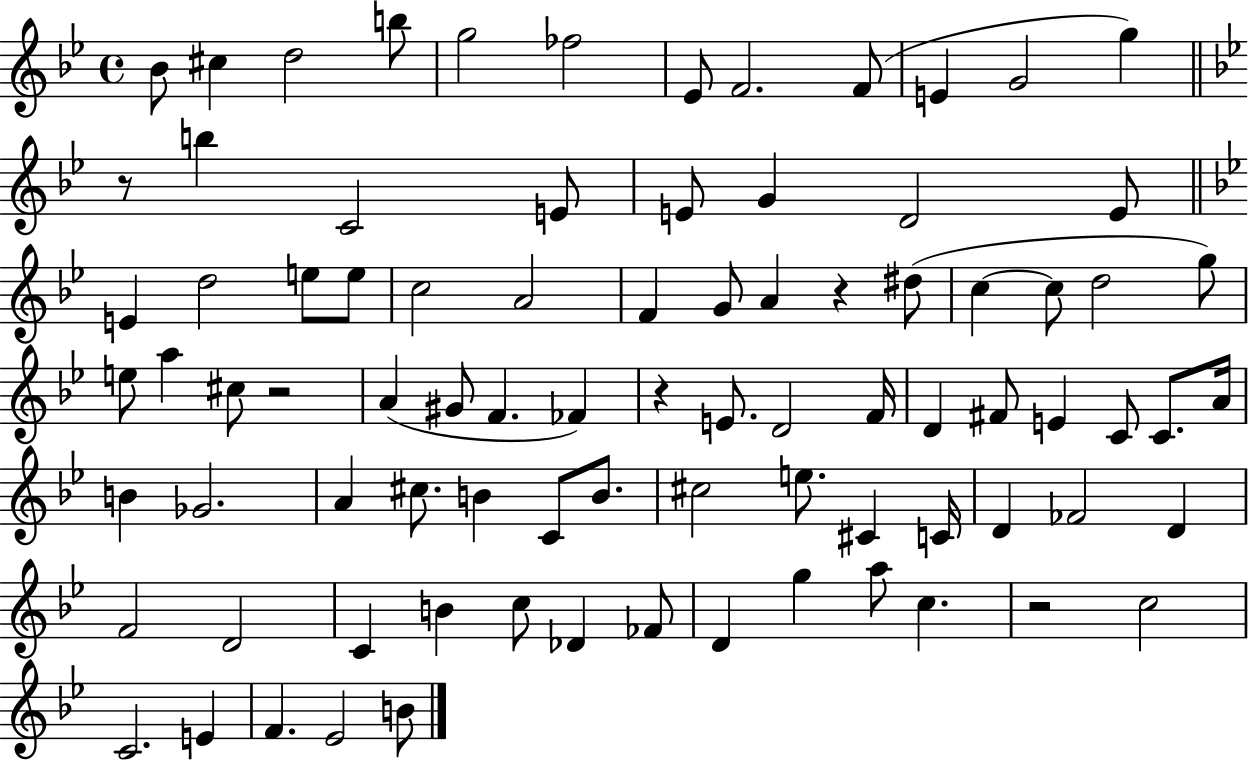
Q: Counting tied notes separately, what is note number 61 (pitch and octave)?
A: D4